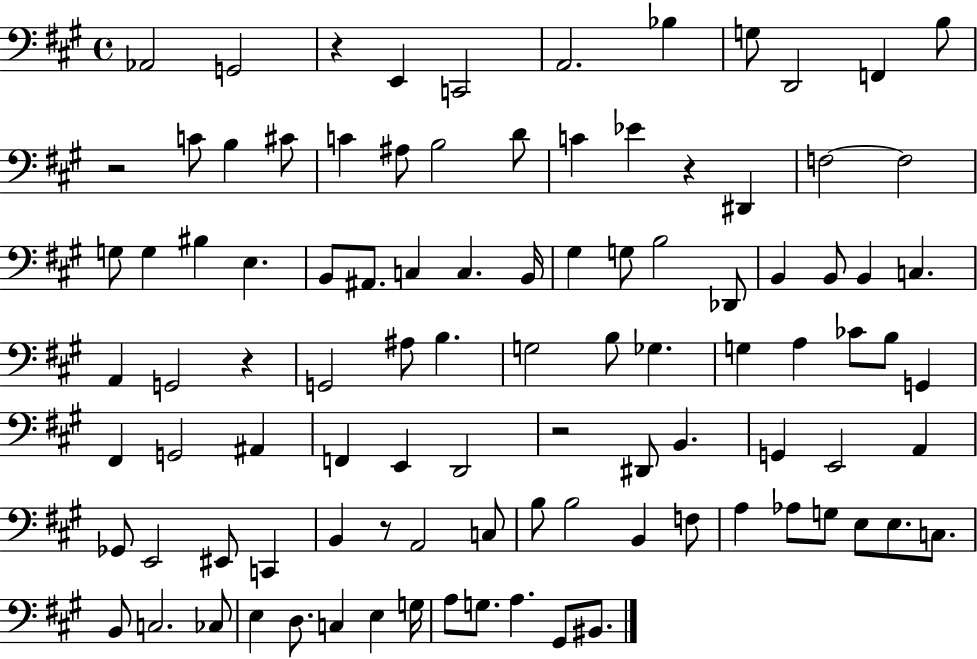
Ab2/h G2/h R/q E2/q C2/h A2/h. Bb3/q G3/e D2/h F2/q B3/e R/h C4/e B3/q C#4/e C4/q A#3/e B3/h D4/e C4/q Eb4/q R/q D#2/q F3/h F3/h G3/e G3/q B#3/q E3/q. B2/e A#2/e. C3/q C3/q. B2/s G#3/q G3/e B3/h Db2/e B2/q B2/e B2/q C3/q. A2/q G2/h R/q G2/h A#3/e B3/q. G3/h B3/e Gb3/q. G3/q A3/q Cb4/e B3/e G2/q F#2/q G2/h A#2/q F2/q E2/q D2/h R/h D#2/e B2/q. G2/q E2/h A2/q Gb2/e E2/h E#2/e C2/q B2/q R/e A2/h C3/e B3/e B3/h B2/q F3/e A3/q Ab3/e G3/e E3/e E3/e. C3/e. B2/e C3/h. Cb3/e E3/q D3/e. C3/q E3/q G3/s A3/e G3/e. A3/q. G#2/e B#2/e.